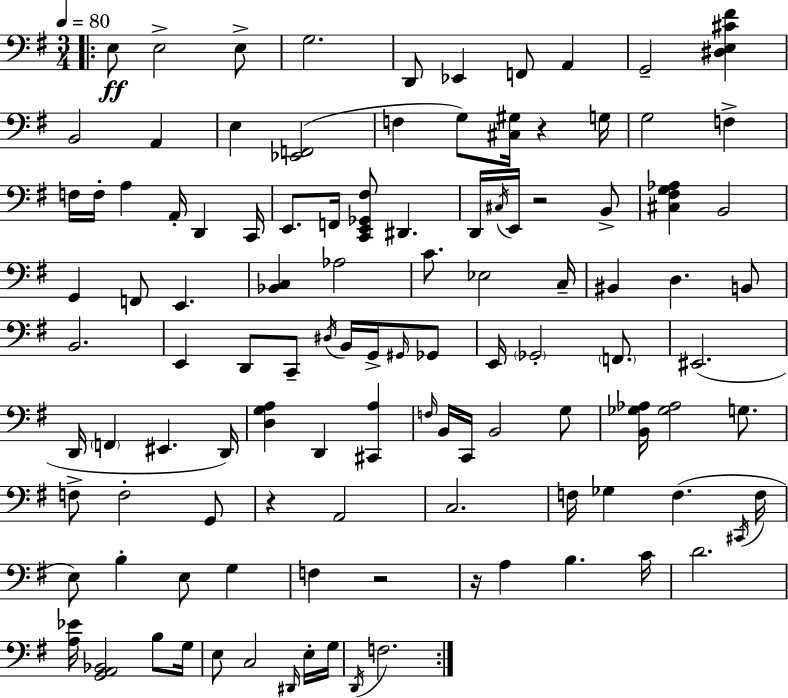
X:1
T:
M:3/4
L:1/8
Q:1/4=80
K:Em clef=bass
|: !ff!E, !accent!E,4 !accent!E, | G,6 | D,, _E,,2 =F,, A,,2 | !tenuto!G,,4 [^D,E,^CF]2 |
B,,4 A,,2 | E,2 ([_E,,=F,,]4 | =F,2 G,) [^C,^G,]/2 z2 =G,/2 | G,4 !accent!=F,2 |
=F,/2 .=F,/2 A,2 .A,,/2 D,,2 C,,/2 | E,,3/2 =F,,/2 [C,,E,,_G,,^F,] ^D,,3 | D,,/2 {/^C,/2} E,,/2 z4 !accent!B,, | [^C,F,G,_A,]2 B,,4 |
G,,2 =F,, E,,3 | [_B,,C,]2 _A,4 | C3/2 _E,4 !tenuto!C,/2 | ^B,,2 D,3 =B,, |
B,,6 | E,,2 D,, !tenuto!C,, {/^D,/2} B,,/2 !accent!G,,/2 {^G,,/2} _G,, | E,,/2 ._G,,4 =F,,3/2 | (^E,,6 |
D,,/2 =F,,2 ^E,,3 D,,/2) | [D,G,A,]2 D,,2 [^C,,A,]2 | {=F,/2} B,,/2 C,,/2 B,,4 G, | [B,,_G,_A,]/2 [_G,_A,]4 =G,3/2 |
!accent!=F, .=F,4 G,, | z2 A,,4 | C,6 | =F,/2 _G,2 (=F,3 {/^C,,/2} =F,/2 |
E,) .B,2 E, G,2 | =F,2 z4 | z/2 A,2 B,3 C/2 | D6 |
[A,_E]/2 [G,,A,,_B,,]4 =B, G,/2 | E, C,4 {^D,,/2} .E,/2 G,/2 | {/D,,/2} =F,6 :|